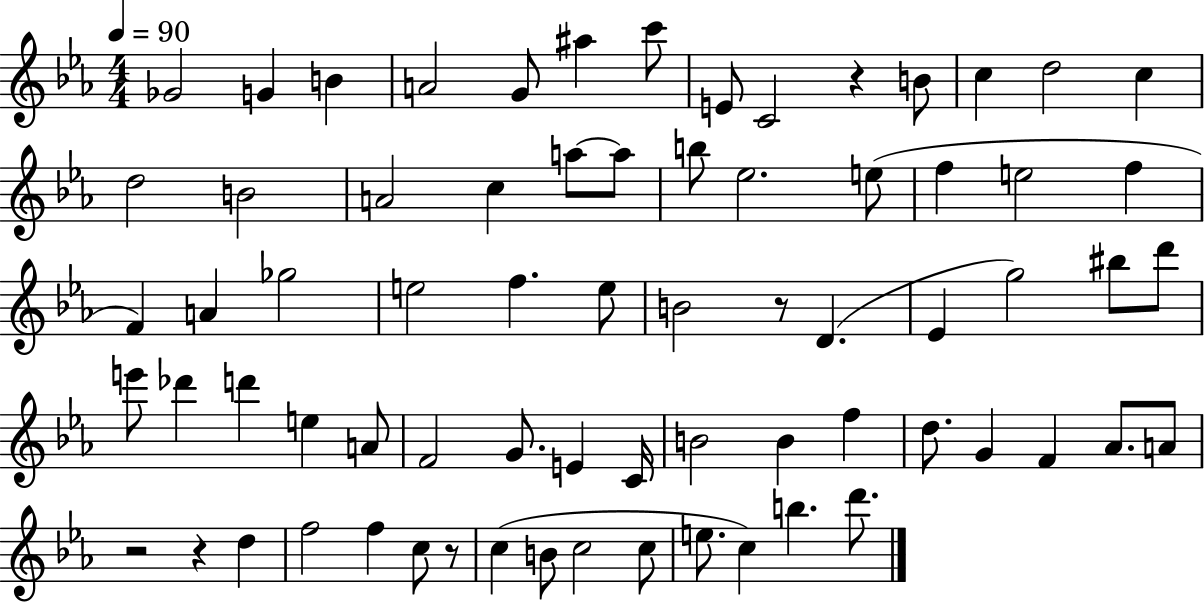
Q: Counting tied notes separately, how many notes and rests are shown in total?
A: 71